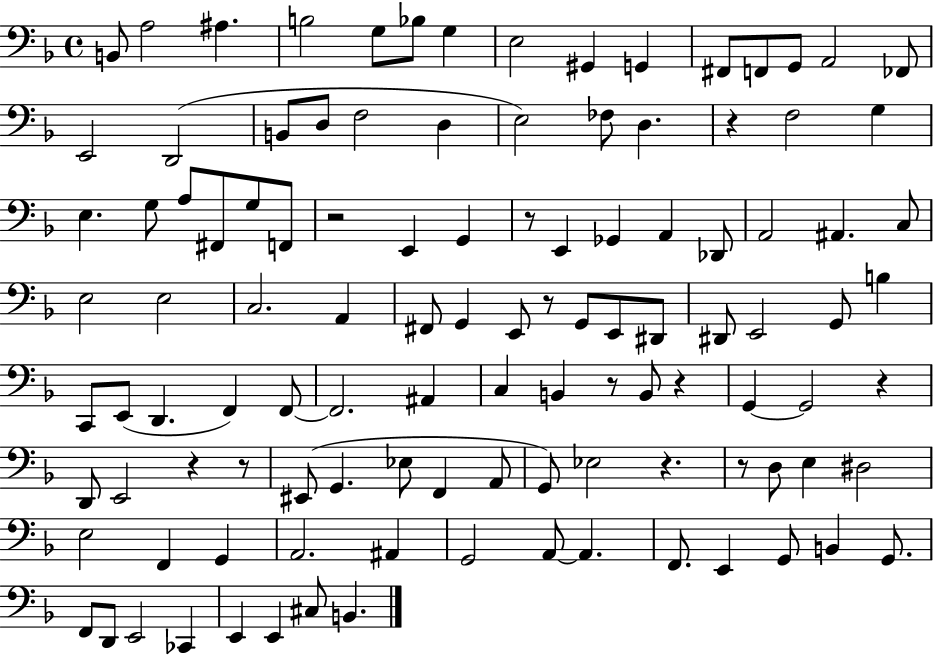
X:1
T:
M:C
L:1/8
K:F clef=bass
=B,, A,4 ^A,3 | =B,4 G, _B, G,2 | E,4 ^G,,2 =G,,2 | ^F,, =F,, G,, A,,4 _F,, |
E,,4 (D,,4 | =B,, D, F,4 D,2 | E,4) _F, D,3 | z2 F,4 G,2 |
E,3 G, A, ^F,, G, =F,, | z4 E,,2 G,,2 | z E,,2 _G,,2 A,,2 _D,, | A,,4 ^A,,3 C, |
E,4 E,4 | C,6 A,,2 | ^F,, G,,2 E,, z G,, E,, ^D,, | ^D,, E,,4 G,, =B,2 |
C,, (E,, D,,3 F,,2) F,,- | F,,6 ^A,,2 | C,2 =B,,2 z =B,, z2 | G,,2- G,,4 z2 |
D,, E,,4 z2 z | (^E,, G,,3 _E, F,,2 A,, | G,,) _E,4 z3 | z D, E,2 ^D,4 |
E,4 F,,2 G,,2 | A,,6 ^A,,2 | G,,4 A,,- A,,3 | F,,3/2 E,,2 G,, =B,,2 G,,3/2 |
F,, D,, E,,4 _C,,2 | E,,2 E,,2 ^C, =B,,3 |]